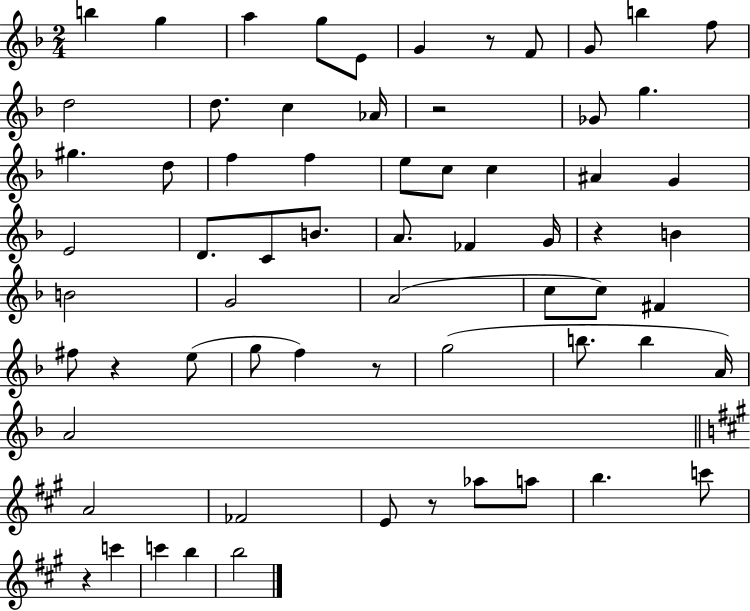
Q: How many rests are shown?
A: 7